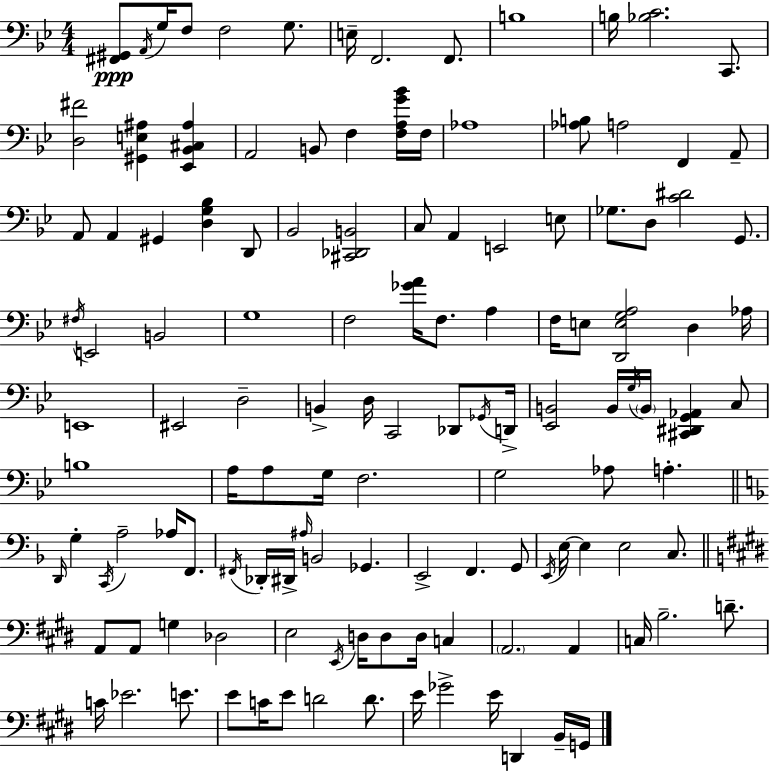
{
  \clef bass
  \numericTimeSignature
  \time 4/4
  \key bes \major
  <fis, gis,>8\ppp \acciaccatura { a,16 } g16 f8 f2 g8. | e16-- f,2. f,8. | b1 | b16 <bes c'>2. c,8. | \break <d fis'>2 <gis, e ais>4 <ees, bes, cis ais>4 | a,2 b,8 f4 <f a g' bes'>16 f16 | aes1 | <aes b>8 a2 f,4 a,8-- | \break a,8 a,4 gis,4 <d g bes>4 d,8 | bes,2 <cis, des, b,>2 | c8 a,4 e,2 e8 | ges8. d8 <c' dis'>2 g,8. | \break \acciaccatura { fis16 } e,2 b,2 | g1 | f2 <ges' a'>16 f8. a4 | f16 e8 <d, e g a>2 d4 aes16 | \break e,1 | eis,2 d2-- | b,4-> d16 c,2 des,8 \acciaccatura { ges,16 } d,16-> | <ees, b,>2 b,16 \acciaccatura { g16 } \parenthesize b,16 <cis, dis, g, aes,>4 c8 | \break b1 | a16 a8 g16 f2. | g2 aes8 a4.-. | \bar "||" \break \key f \major \grace { d,16 } g4-. \acciaccatura { c,16 } a2-- aes16 f,8. | \acciaccatura { fis,16 } des,16-. dis,16-> \grace { ais16 } b,2 ges,4. | e,2-> f,4. g,8 | \acciaccatura { e,16 } e16~ e4 e2 c8. | \break \bar "||" \break \key e \major a,8 a,8 g4 des2 | e2 \acciaccatura { e,16 } d16 d8 d16 c4 | \parenthesize a,2. a,4 | c16 b2.-- d'8.-- | \break c'16 ees'2. e'8. | e'8 c'16 e'8 d'2 d'8. | e'16 ges'2-> e'16 d,4 b,16-- g,16 | \bar "|."
}